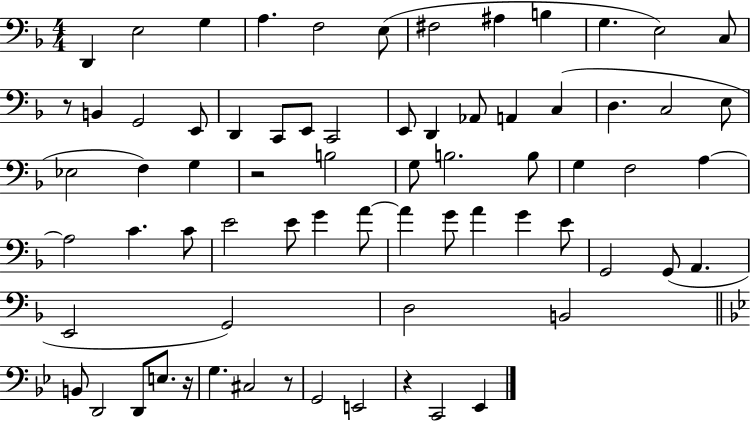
{
  \clef bass
  \numericTimeSignature
  \time 4/4
  \key f \major
  d,4 e2 g4 | a4. f2 e8( | fis2 ais4 b4 | g4. e2) c8 | \break r8 b,4 g,2 e,8 | d,4 c,8 e,8 c,2 | e,8 d,4 aes,8 a,4 c4( | d4. c2 e8 | \break ees2 f4) g4 | r2 b2 | g8 b2. b8 | g4 f2 a4~ | \break a2 c'4. c'8 | e'2 e'8 g'4 a'8~ | a'4 g'8 a'4 g'4 e'8 | g,2 g,8( a,4. | \break e,2 g,2) | d2 b,2 | \bar "||" \break \key bes \major b,8 d,2 d,8 e8. r16 | g4. cis2 r8 | g,2 e,2 | r4 c,2 ees,4 | \break \bar "|."
}